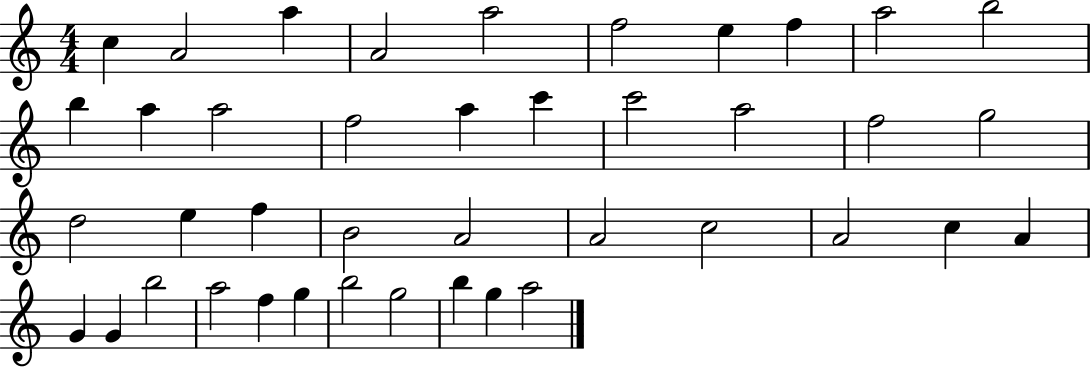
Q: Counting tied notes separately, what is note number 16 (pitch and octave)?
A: C6